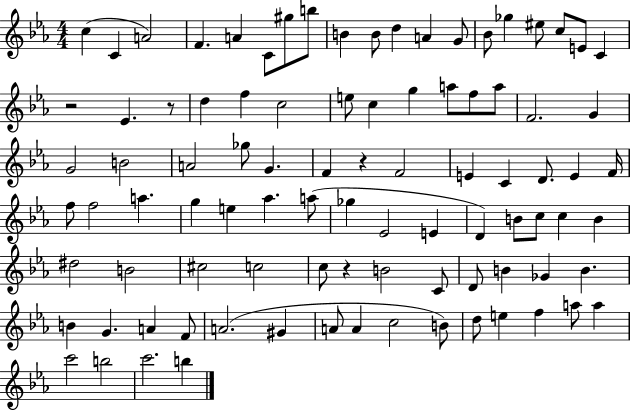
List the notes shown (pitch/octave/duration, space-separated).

C5/q C4/q A4/h F4/q. A4/q C4/e G#5/e B5/e B4/q B4/e D5/q A4/q G4/e Bb4/e Gb5/q E#5/e C5/e E4/e C4/q R/h Eb4/q. R/e D5/q F5/q C5/h E5/e C5/q G5/q A5/e F5/e A5/e F4/h. G4/q G4/h B4/h A4/h Gb5/e G4/q. F4/q R/q F4/h E4/q C4/q D4/e. E4/q F4/s F5/e F5/h A5/q. G5/q E5/q Ab5/q. A5/e Gb5/q Eb4/h E4/q D4/q B4/e C5/e C5/q B4/q D#5/h B4/h C#5/h C5/h C5/e R/q B4/h C4/e D4/e B4/q Gb4/q B4/q. B4/q G4/q. A4/q F4/e A4/h. G#4/q A4/e A4/q C5/h B4/e D5/e E5/q F5/q A5/e A5/q C6/h B5/h C6/h. B5/q